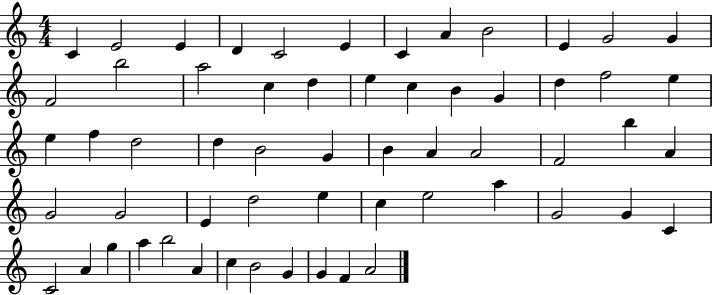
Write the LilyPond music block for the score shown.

{
  \clef treble
  \numericTimeSignature
  \time 4/4
  \key c \major
  c'4 e'2 e'4 | d'4 c'2 e'4 | c'4 a'4 b'2 | e'4 g'2 g'4 | \break f'2 b''2 | a''2 c''4 d''4 | e''4 c''4 b'4 g'4 | d''4 f''2 e''4 | \break e''4 f''4 d''2 | d''4 b'2 g'4 | b'4 a'4 a'2 | f'2 b''4 a'4 | \break g'2 g'2 | e'4 d''2 e''4 | c''4 e''2 a''4 | g'2 g'4 c'4 | \break c'2 a'4 g''4 | a''4 b''2 a'4 | c''4 b'2 g'4 | g'4 f'4 a'2 | \break \bar "|."
}